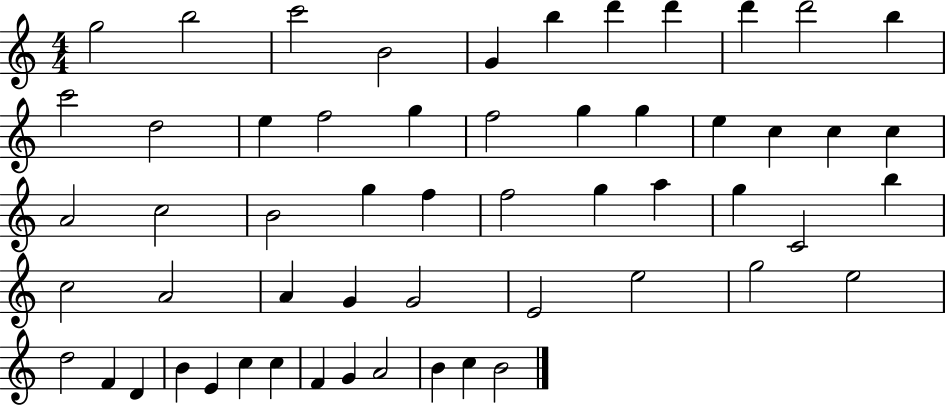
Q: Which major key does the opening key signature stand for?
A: C major